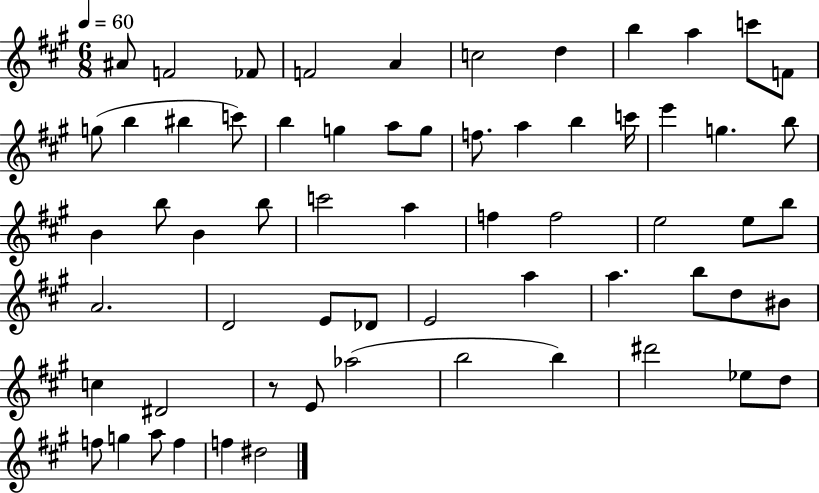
{
  \clef treble
  \numericTimeSignature
  \time 6/8
  \key a \major
  \tempo 4 = 60
  ais'8 f'2 fes'8 | f'2 a'4 | c''2 d''4 | b''4 a''4 c'''8 f'8 | \break g''8( b''4 bis''4 c'''8) | b''4 g''4 a''8 g''8 | f''8. a''4 b''4 c'''16 | e'''4 g''4. b''8 | \break b'4 b''8 b'4 b''8 | c'''2 a''4 | f''4 f''2 | e''2 e''8 b''8 | \break a'2. | d'2 e'8 des'8 | e'2 a''4 | a''4. b''8 d''8 bis'8 | \break c''4 dis'2 | r8 e'8 aes''2( | b''2 b''4) | dis'''2 ees''8 d''8 | \break f''8 g''4 a''8 f''4 | f''4 dis''2 | \bar "|."
}